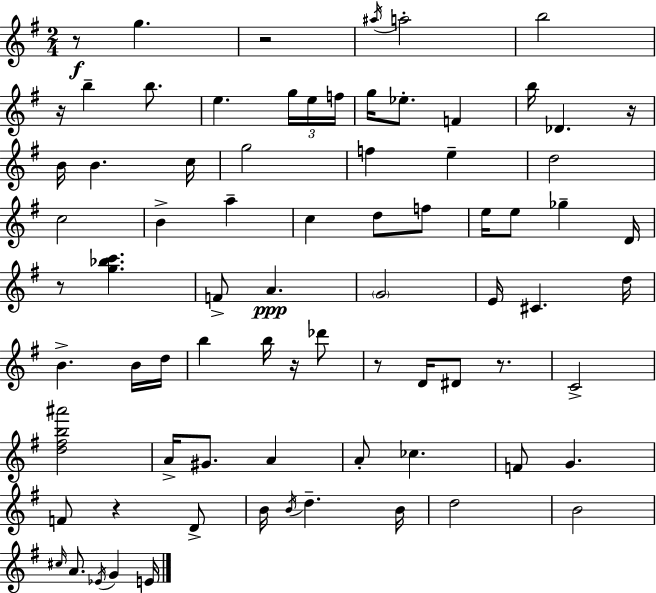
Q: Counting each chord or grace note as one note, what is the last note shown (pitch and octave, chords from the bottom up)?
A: E4